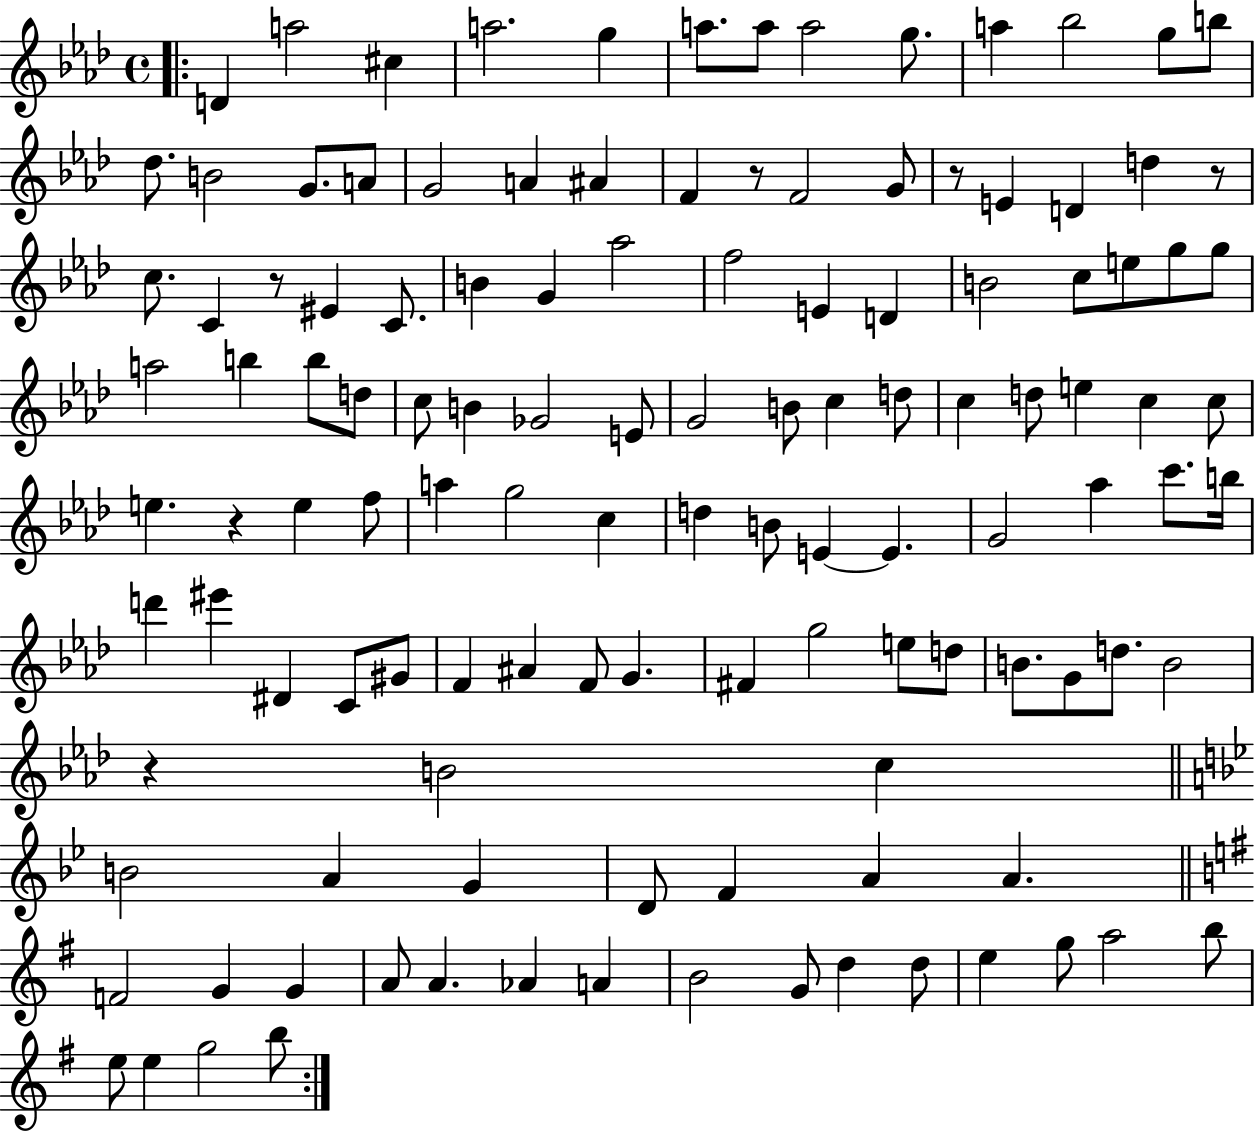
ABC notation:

X:1
T:
M:C
L:1/8
K:Ab
|: =D2 =a4 ^c2 | =a6 g2 | =a3/2 =a =a4 g3/2 | =a2 b4 g =b |
d3/2 =B4 G3/2 =A | G4 =A2 ^A2 | F2 z F4 G | z =E2 =D2 =d2 z |
c3/2 C2 z ^E2 C3/2 | =B2 G2 a4 | f4 =E2 =D2 | =B4 c =e g g |
=a4 =b2 =b =d | c =B2 _G4 =E | G4 =B c2 =d | c2 =d =e2 c2 c |
=e3 z2 =e2 f | =a2 g4 c2 | =d2 =B =E2- =E3 | G4 a2 c'3/2 =b/2 |
=d'2 ^e'2 ^D2 C ^G | F2 ^A2 F G3 | ^F2 g4 =e =d | =B3/2 G =d3/2 =B4 |
z2 =B4 c2 ||
K:Gm
=B4 A2 G2 | D F2 A2 A3 ||
K:Em
=F4 G2 G2 | A A3 _A2 =A2 | B4 G d2 d | e2 g a4 b |
e e2 g4 b :|